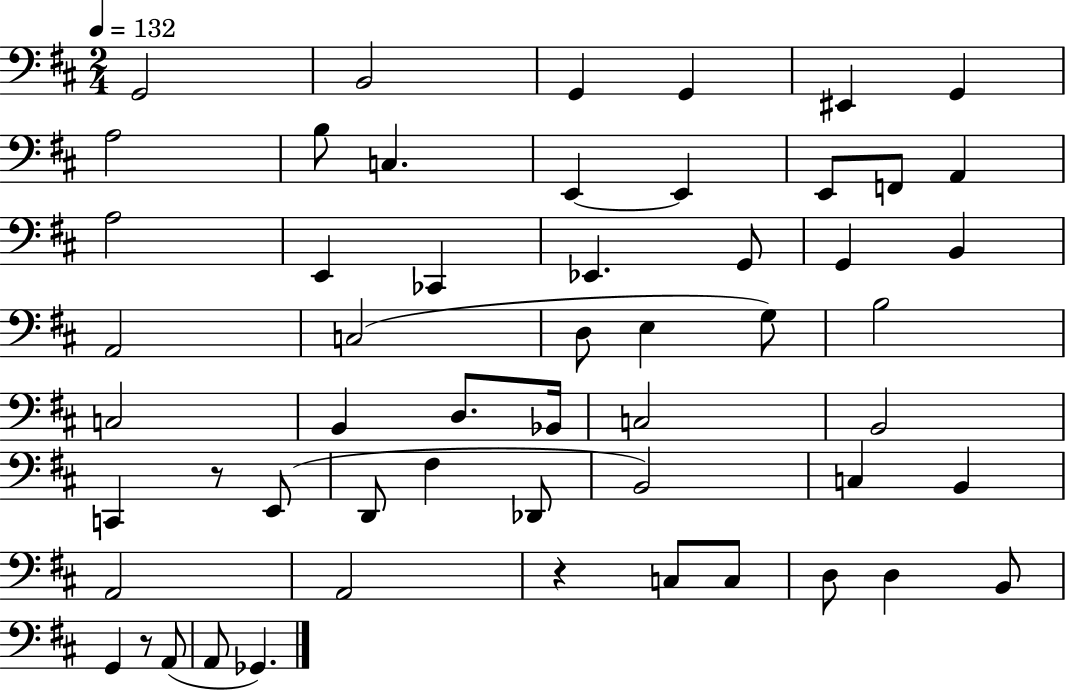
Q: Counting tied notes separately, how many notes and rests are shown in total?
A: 55